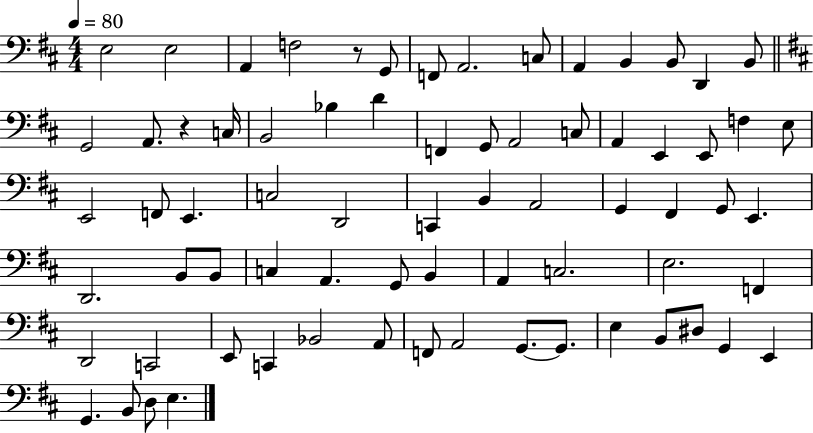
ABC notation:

X:1
T:
M:4/4
L:1/8
Q:1/4=80
K:D clef=bass
E,4 E,4 | A,,2 =F,4 z G,, | =F,, A,,6 =C, | A,,2 B,,2 B,, D,,2 B,, ||
K:Bm clef=bass
G,,4 A,,3/2 z2 =C,/2 | B,,4 _B,2 D2 | =F,,2 G,, A,,4 =C, | A,,2 E,,2 E,, =F,2 E, |
E,,4 =F,, E,,3 | =C,4 D,,4 | =C,,2 B,,2 A,,4 | G,,2 F,,2 G,, E,,3 |
D,,6 B,, B,, | =C,2 A,,3 G,, B,,2 | A,,2 =C,6 | E,6 =F,,2 |
D,,4 =C,,4 | E,, =C,,2 _B,,4 A,, | =F,, A,,4 G,,3/2- G,,3/2 | E,2 B,, ^D, G,,2 E,,2 |
G,,3 B,, D, E,3 |]